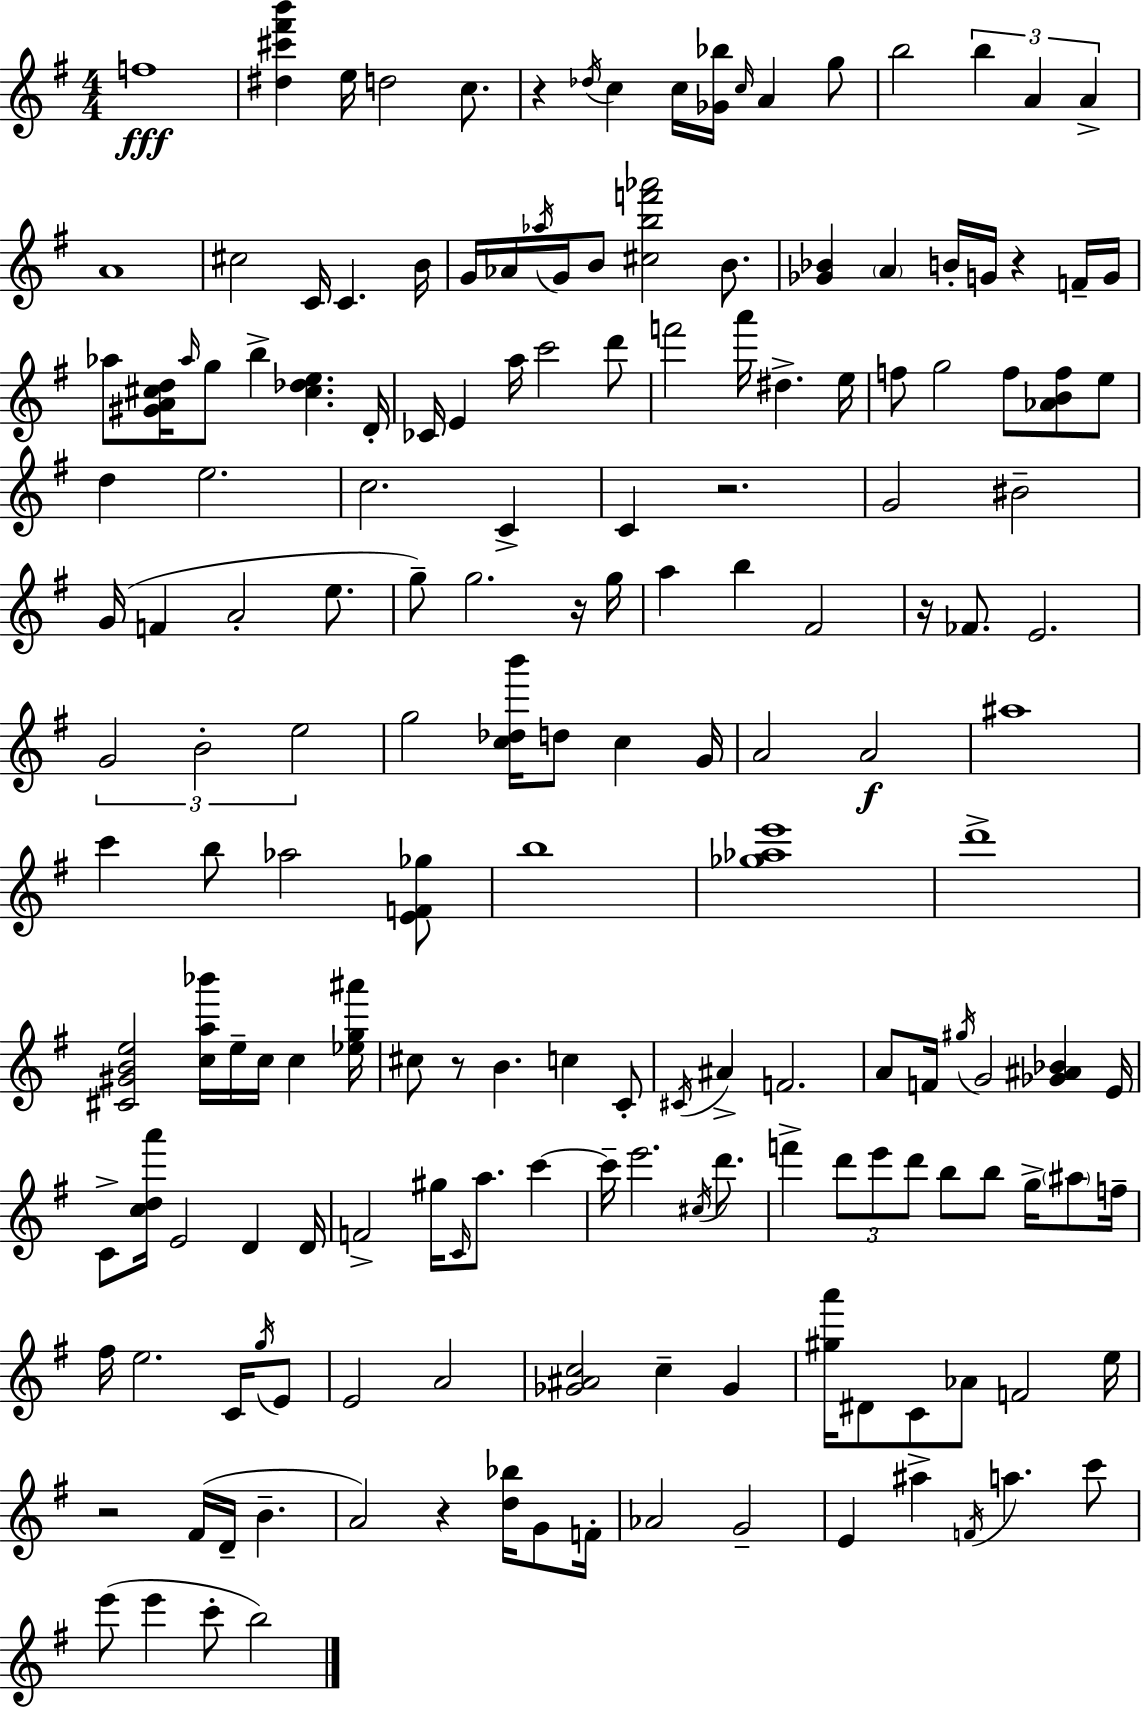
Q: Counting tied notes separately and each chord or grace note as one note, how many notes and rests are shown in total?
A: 176